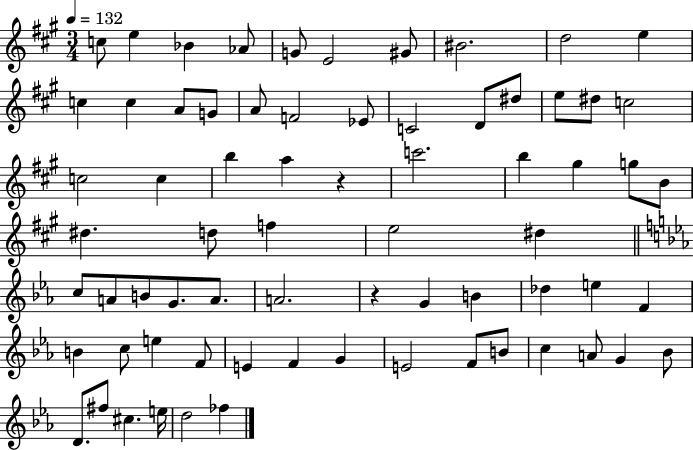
X:1
T:
M:3/4
L:1/8
Q:1/4=132
K:A
=c e2 _B2 _A | =G E4 ^G | ^B6 | d4 e2 |
=c2 =c2 A =G | A =F4 _E | =C4 D ^d | e ^d =c4 |
=c4 =c2 | b2 a2 z2 | =c'6 | b2 g2 =g B |
^d3 =d =f2 | e4 ^d2 ||
K:Cm
c =A =B G3/2 =A3/2 | =A6 | z2 G2 =B2 | _d2 =e2 F2 |
=B2 c =e2 F | =E2 F2 G2 | =E4 F =B | c2 =A G2 B |
D3/2 ^f ^c3 =e/2 | d4 _f2 |]